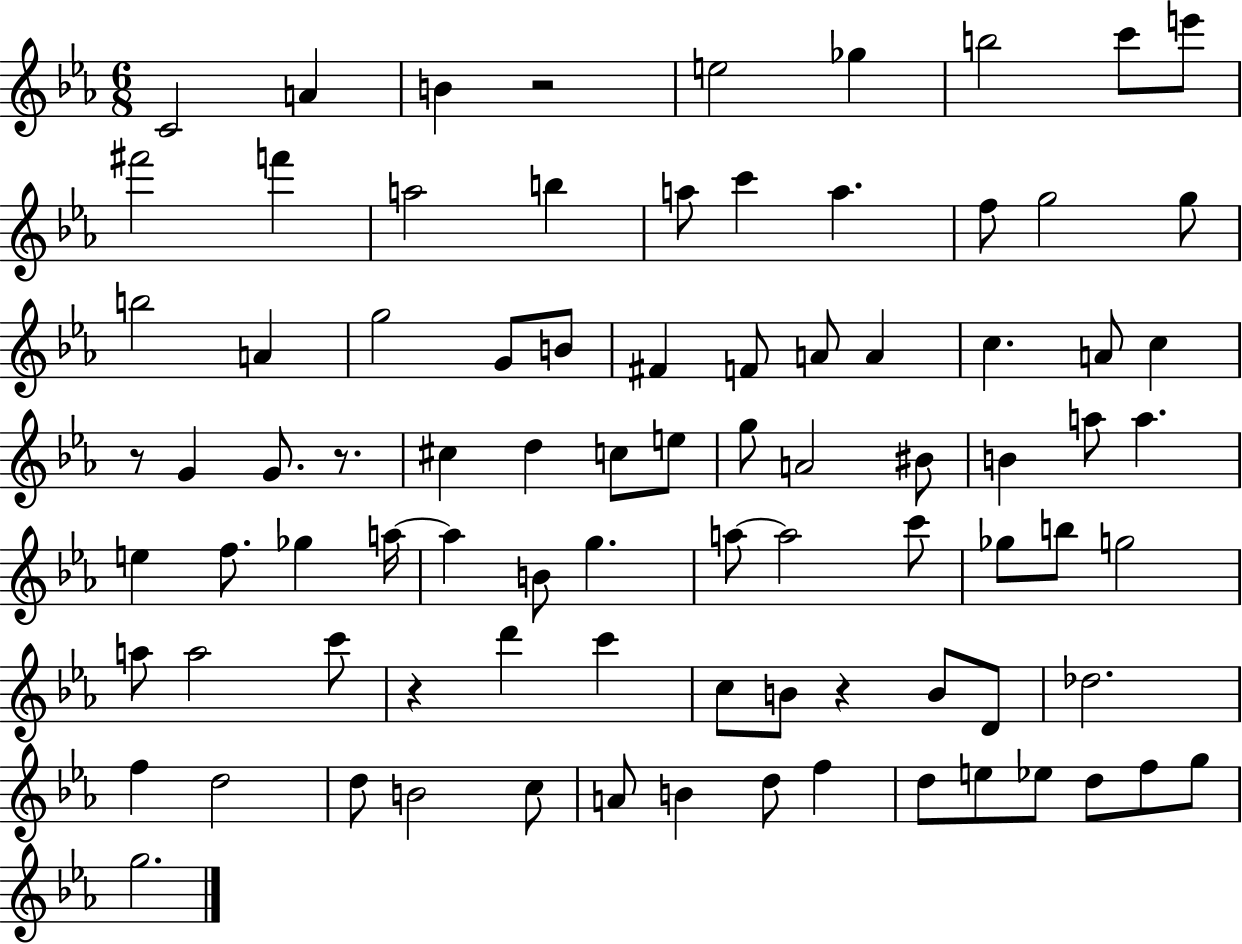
C4/h A4/q B4/q R/h E5/h Gb5/q B5/h C6/e E6/e F#6/h F6/q A5/h B5/q A5/e C6/q A5/q. F5/e G5/h G5/e B5/h A4/q G5/h G4/e B4/e F#4/q F4/e A4/e A4/q C5/q. A4/e C5/q R/e G4/q G4/e. R/e. C#5/q D5/q C5/e E5/e G5/e A4/h B#4/e B4/q A5/e A5/q. E5/q F5/e. Gb5/q A5/s A5/q B4/e G5/q. A5/e A5/h C6/e Gb5/e B5/e G5/h A5/e A5/h C6/e R/q D6/q C6/q C5/e B4/e R/q B4/e D4/e Db5/h. F5/q D5/h D5/e B4/h C5/e A4/e B4/q D5/e F5/q D5/e E5/e Eb5/e D5/e F5/e G5/e G5/h.